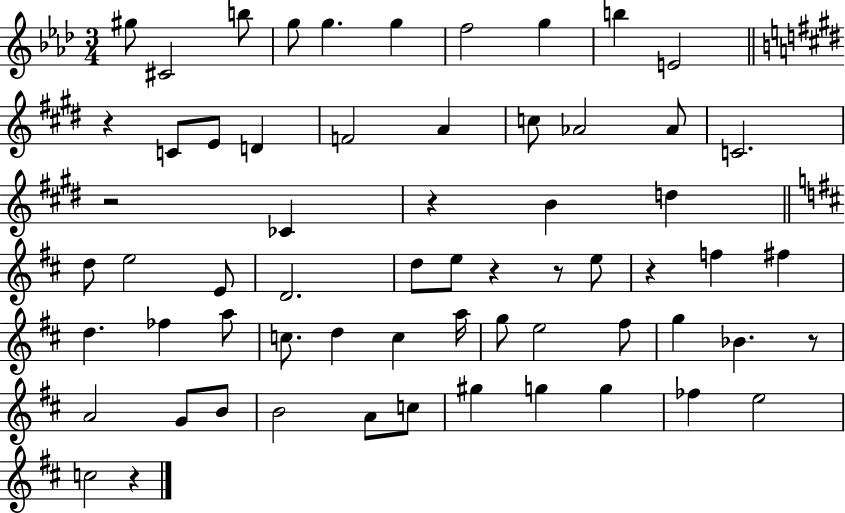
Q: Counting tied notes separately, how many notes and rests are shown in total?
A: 63